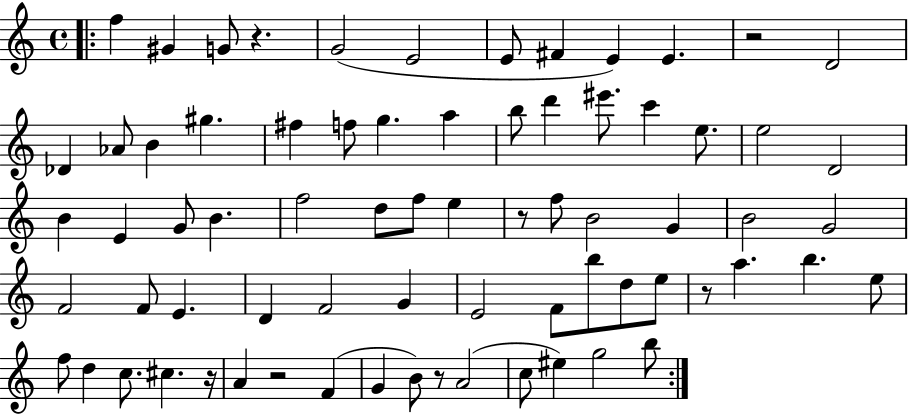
X:1
T:
M:C
L:1/8
K:C
|: f2 ^G2 =G z3 | (G4 E4 | E ^F2 E2) E3 | z4 D4 |
_D2 _A B2 ^g3 | ^f2 =f g3 a2 | b d'2 ^e'3/2 c'2 =e3/2 | e4 D4 |
B2 E2 G B3 | f4 d f e2 | z f B4 G2 | B4 G4 |
F4 F E3 | D2 F4 G2 | E4 F b d e | z a3 b3 e |
f d2 c3/2 ^c3 z/2 | A2 z4 (F2 | G2 B) z (A4 | c ^e2) g4 b :|